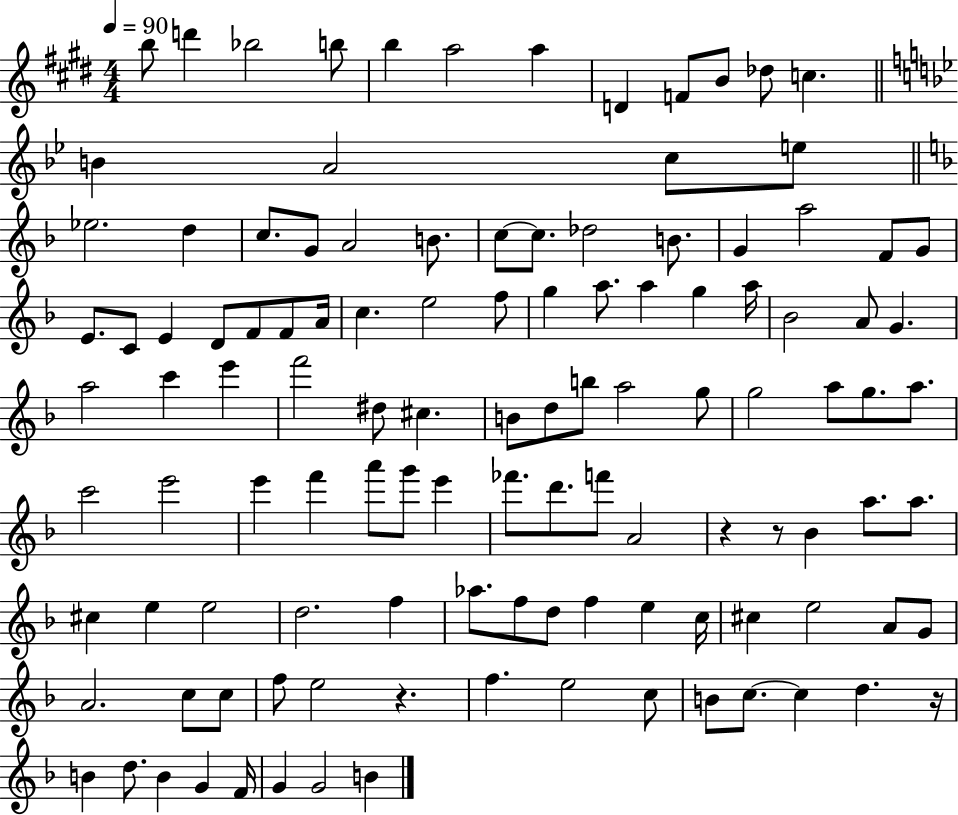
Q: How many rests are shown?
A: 4